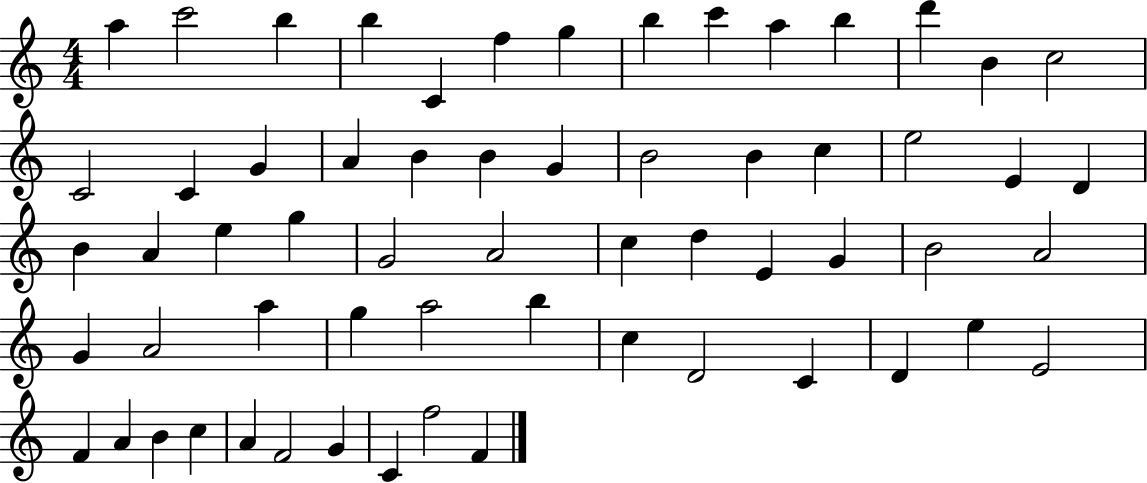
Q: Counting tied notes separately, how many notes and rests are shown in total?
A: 61